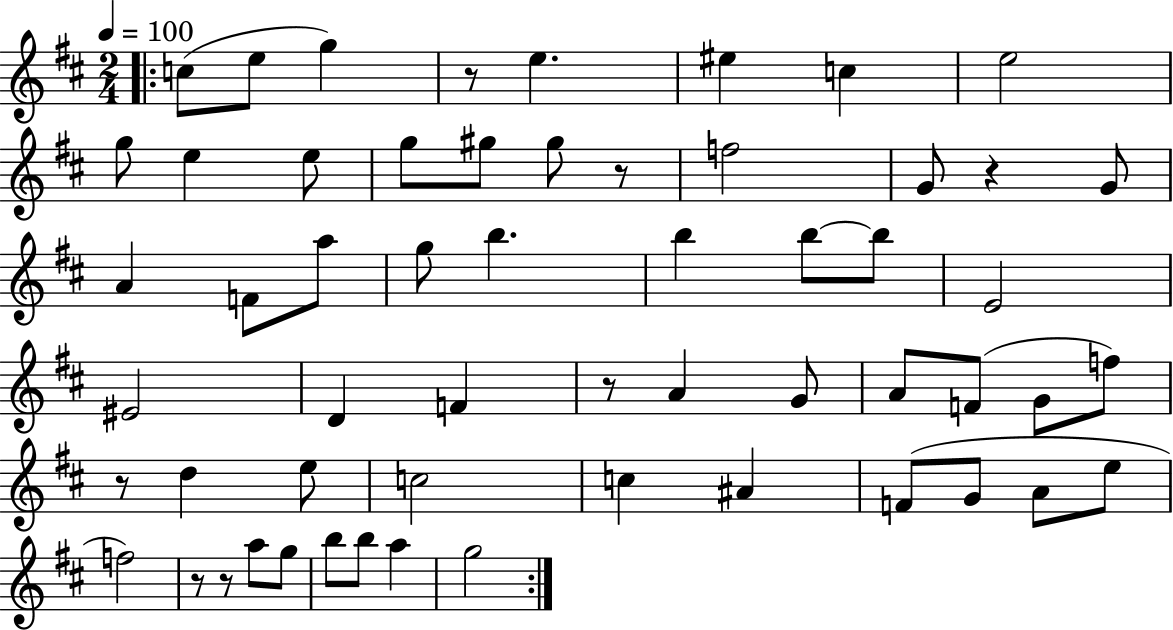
{
  \clef treble
  \numericTimeSignature
  \time 2/4
  \key d \major
  \tempo 4 = 100
  \repeat volta 2 { \bar ".|:" c''8( e''8 g''4) | r8 e''4. | eis''4 c''4 | e''2 | \break g''8 e''4 e''8 | g''8 gis''8 gis''8 r8 | f''2 | g'8 r4 g'8 | \break a'4 f'8 a''8 | g''8 b''4. | b''4 b''8~ b''8 | e'2 | \break eis'2 | d'4 f'4 | r8 a'4 g'8 | a'8 f'8( g'8 f''8) | \break r8 d''4 e''8 | c''2 | c''4 ais'4 | f'8( g'8 a'8 e''8 | \break f''2) | r8 r8 a''8 g''8 | b''8 b''8 a''4 | g''2 | \break }
}